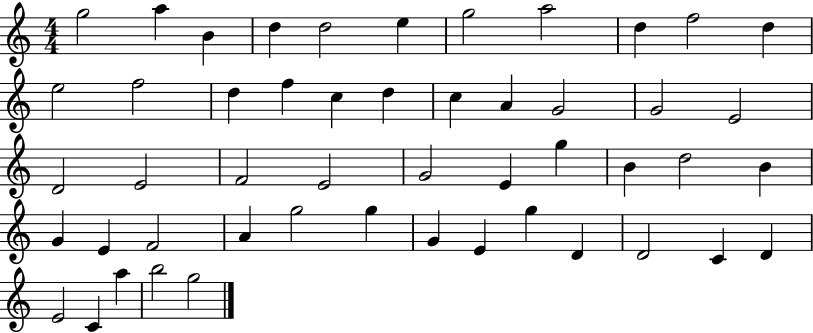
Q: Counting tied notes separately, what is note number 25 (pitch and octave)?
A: F4